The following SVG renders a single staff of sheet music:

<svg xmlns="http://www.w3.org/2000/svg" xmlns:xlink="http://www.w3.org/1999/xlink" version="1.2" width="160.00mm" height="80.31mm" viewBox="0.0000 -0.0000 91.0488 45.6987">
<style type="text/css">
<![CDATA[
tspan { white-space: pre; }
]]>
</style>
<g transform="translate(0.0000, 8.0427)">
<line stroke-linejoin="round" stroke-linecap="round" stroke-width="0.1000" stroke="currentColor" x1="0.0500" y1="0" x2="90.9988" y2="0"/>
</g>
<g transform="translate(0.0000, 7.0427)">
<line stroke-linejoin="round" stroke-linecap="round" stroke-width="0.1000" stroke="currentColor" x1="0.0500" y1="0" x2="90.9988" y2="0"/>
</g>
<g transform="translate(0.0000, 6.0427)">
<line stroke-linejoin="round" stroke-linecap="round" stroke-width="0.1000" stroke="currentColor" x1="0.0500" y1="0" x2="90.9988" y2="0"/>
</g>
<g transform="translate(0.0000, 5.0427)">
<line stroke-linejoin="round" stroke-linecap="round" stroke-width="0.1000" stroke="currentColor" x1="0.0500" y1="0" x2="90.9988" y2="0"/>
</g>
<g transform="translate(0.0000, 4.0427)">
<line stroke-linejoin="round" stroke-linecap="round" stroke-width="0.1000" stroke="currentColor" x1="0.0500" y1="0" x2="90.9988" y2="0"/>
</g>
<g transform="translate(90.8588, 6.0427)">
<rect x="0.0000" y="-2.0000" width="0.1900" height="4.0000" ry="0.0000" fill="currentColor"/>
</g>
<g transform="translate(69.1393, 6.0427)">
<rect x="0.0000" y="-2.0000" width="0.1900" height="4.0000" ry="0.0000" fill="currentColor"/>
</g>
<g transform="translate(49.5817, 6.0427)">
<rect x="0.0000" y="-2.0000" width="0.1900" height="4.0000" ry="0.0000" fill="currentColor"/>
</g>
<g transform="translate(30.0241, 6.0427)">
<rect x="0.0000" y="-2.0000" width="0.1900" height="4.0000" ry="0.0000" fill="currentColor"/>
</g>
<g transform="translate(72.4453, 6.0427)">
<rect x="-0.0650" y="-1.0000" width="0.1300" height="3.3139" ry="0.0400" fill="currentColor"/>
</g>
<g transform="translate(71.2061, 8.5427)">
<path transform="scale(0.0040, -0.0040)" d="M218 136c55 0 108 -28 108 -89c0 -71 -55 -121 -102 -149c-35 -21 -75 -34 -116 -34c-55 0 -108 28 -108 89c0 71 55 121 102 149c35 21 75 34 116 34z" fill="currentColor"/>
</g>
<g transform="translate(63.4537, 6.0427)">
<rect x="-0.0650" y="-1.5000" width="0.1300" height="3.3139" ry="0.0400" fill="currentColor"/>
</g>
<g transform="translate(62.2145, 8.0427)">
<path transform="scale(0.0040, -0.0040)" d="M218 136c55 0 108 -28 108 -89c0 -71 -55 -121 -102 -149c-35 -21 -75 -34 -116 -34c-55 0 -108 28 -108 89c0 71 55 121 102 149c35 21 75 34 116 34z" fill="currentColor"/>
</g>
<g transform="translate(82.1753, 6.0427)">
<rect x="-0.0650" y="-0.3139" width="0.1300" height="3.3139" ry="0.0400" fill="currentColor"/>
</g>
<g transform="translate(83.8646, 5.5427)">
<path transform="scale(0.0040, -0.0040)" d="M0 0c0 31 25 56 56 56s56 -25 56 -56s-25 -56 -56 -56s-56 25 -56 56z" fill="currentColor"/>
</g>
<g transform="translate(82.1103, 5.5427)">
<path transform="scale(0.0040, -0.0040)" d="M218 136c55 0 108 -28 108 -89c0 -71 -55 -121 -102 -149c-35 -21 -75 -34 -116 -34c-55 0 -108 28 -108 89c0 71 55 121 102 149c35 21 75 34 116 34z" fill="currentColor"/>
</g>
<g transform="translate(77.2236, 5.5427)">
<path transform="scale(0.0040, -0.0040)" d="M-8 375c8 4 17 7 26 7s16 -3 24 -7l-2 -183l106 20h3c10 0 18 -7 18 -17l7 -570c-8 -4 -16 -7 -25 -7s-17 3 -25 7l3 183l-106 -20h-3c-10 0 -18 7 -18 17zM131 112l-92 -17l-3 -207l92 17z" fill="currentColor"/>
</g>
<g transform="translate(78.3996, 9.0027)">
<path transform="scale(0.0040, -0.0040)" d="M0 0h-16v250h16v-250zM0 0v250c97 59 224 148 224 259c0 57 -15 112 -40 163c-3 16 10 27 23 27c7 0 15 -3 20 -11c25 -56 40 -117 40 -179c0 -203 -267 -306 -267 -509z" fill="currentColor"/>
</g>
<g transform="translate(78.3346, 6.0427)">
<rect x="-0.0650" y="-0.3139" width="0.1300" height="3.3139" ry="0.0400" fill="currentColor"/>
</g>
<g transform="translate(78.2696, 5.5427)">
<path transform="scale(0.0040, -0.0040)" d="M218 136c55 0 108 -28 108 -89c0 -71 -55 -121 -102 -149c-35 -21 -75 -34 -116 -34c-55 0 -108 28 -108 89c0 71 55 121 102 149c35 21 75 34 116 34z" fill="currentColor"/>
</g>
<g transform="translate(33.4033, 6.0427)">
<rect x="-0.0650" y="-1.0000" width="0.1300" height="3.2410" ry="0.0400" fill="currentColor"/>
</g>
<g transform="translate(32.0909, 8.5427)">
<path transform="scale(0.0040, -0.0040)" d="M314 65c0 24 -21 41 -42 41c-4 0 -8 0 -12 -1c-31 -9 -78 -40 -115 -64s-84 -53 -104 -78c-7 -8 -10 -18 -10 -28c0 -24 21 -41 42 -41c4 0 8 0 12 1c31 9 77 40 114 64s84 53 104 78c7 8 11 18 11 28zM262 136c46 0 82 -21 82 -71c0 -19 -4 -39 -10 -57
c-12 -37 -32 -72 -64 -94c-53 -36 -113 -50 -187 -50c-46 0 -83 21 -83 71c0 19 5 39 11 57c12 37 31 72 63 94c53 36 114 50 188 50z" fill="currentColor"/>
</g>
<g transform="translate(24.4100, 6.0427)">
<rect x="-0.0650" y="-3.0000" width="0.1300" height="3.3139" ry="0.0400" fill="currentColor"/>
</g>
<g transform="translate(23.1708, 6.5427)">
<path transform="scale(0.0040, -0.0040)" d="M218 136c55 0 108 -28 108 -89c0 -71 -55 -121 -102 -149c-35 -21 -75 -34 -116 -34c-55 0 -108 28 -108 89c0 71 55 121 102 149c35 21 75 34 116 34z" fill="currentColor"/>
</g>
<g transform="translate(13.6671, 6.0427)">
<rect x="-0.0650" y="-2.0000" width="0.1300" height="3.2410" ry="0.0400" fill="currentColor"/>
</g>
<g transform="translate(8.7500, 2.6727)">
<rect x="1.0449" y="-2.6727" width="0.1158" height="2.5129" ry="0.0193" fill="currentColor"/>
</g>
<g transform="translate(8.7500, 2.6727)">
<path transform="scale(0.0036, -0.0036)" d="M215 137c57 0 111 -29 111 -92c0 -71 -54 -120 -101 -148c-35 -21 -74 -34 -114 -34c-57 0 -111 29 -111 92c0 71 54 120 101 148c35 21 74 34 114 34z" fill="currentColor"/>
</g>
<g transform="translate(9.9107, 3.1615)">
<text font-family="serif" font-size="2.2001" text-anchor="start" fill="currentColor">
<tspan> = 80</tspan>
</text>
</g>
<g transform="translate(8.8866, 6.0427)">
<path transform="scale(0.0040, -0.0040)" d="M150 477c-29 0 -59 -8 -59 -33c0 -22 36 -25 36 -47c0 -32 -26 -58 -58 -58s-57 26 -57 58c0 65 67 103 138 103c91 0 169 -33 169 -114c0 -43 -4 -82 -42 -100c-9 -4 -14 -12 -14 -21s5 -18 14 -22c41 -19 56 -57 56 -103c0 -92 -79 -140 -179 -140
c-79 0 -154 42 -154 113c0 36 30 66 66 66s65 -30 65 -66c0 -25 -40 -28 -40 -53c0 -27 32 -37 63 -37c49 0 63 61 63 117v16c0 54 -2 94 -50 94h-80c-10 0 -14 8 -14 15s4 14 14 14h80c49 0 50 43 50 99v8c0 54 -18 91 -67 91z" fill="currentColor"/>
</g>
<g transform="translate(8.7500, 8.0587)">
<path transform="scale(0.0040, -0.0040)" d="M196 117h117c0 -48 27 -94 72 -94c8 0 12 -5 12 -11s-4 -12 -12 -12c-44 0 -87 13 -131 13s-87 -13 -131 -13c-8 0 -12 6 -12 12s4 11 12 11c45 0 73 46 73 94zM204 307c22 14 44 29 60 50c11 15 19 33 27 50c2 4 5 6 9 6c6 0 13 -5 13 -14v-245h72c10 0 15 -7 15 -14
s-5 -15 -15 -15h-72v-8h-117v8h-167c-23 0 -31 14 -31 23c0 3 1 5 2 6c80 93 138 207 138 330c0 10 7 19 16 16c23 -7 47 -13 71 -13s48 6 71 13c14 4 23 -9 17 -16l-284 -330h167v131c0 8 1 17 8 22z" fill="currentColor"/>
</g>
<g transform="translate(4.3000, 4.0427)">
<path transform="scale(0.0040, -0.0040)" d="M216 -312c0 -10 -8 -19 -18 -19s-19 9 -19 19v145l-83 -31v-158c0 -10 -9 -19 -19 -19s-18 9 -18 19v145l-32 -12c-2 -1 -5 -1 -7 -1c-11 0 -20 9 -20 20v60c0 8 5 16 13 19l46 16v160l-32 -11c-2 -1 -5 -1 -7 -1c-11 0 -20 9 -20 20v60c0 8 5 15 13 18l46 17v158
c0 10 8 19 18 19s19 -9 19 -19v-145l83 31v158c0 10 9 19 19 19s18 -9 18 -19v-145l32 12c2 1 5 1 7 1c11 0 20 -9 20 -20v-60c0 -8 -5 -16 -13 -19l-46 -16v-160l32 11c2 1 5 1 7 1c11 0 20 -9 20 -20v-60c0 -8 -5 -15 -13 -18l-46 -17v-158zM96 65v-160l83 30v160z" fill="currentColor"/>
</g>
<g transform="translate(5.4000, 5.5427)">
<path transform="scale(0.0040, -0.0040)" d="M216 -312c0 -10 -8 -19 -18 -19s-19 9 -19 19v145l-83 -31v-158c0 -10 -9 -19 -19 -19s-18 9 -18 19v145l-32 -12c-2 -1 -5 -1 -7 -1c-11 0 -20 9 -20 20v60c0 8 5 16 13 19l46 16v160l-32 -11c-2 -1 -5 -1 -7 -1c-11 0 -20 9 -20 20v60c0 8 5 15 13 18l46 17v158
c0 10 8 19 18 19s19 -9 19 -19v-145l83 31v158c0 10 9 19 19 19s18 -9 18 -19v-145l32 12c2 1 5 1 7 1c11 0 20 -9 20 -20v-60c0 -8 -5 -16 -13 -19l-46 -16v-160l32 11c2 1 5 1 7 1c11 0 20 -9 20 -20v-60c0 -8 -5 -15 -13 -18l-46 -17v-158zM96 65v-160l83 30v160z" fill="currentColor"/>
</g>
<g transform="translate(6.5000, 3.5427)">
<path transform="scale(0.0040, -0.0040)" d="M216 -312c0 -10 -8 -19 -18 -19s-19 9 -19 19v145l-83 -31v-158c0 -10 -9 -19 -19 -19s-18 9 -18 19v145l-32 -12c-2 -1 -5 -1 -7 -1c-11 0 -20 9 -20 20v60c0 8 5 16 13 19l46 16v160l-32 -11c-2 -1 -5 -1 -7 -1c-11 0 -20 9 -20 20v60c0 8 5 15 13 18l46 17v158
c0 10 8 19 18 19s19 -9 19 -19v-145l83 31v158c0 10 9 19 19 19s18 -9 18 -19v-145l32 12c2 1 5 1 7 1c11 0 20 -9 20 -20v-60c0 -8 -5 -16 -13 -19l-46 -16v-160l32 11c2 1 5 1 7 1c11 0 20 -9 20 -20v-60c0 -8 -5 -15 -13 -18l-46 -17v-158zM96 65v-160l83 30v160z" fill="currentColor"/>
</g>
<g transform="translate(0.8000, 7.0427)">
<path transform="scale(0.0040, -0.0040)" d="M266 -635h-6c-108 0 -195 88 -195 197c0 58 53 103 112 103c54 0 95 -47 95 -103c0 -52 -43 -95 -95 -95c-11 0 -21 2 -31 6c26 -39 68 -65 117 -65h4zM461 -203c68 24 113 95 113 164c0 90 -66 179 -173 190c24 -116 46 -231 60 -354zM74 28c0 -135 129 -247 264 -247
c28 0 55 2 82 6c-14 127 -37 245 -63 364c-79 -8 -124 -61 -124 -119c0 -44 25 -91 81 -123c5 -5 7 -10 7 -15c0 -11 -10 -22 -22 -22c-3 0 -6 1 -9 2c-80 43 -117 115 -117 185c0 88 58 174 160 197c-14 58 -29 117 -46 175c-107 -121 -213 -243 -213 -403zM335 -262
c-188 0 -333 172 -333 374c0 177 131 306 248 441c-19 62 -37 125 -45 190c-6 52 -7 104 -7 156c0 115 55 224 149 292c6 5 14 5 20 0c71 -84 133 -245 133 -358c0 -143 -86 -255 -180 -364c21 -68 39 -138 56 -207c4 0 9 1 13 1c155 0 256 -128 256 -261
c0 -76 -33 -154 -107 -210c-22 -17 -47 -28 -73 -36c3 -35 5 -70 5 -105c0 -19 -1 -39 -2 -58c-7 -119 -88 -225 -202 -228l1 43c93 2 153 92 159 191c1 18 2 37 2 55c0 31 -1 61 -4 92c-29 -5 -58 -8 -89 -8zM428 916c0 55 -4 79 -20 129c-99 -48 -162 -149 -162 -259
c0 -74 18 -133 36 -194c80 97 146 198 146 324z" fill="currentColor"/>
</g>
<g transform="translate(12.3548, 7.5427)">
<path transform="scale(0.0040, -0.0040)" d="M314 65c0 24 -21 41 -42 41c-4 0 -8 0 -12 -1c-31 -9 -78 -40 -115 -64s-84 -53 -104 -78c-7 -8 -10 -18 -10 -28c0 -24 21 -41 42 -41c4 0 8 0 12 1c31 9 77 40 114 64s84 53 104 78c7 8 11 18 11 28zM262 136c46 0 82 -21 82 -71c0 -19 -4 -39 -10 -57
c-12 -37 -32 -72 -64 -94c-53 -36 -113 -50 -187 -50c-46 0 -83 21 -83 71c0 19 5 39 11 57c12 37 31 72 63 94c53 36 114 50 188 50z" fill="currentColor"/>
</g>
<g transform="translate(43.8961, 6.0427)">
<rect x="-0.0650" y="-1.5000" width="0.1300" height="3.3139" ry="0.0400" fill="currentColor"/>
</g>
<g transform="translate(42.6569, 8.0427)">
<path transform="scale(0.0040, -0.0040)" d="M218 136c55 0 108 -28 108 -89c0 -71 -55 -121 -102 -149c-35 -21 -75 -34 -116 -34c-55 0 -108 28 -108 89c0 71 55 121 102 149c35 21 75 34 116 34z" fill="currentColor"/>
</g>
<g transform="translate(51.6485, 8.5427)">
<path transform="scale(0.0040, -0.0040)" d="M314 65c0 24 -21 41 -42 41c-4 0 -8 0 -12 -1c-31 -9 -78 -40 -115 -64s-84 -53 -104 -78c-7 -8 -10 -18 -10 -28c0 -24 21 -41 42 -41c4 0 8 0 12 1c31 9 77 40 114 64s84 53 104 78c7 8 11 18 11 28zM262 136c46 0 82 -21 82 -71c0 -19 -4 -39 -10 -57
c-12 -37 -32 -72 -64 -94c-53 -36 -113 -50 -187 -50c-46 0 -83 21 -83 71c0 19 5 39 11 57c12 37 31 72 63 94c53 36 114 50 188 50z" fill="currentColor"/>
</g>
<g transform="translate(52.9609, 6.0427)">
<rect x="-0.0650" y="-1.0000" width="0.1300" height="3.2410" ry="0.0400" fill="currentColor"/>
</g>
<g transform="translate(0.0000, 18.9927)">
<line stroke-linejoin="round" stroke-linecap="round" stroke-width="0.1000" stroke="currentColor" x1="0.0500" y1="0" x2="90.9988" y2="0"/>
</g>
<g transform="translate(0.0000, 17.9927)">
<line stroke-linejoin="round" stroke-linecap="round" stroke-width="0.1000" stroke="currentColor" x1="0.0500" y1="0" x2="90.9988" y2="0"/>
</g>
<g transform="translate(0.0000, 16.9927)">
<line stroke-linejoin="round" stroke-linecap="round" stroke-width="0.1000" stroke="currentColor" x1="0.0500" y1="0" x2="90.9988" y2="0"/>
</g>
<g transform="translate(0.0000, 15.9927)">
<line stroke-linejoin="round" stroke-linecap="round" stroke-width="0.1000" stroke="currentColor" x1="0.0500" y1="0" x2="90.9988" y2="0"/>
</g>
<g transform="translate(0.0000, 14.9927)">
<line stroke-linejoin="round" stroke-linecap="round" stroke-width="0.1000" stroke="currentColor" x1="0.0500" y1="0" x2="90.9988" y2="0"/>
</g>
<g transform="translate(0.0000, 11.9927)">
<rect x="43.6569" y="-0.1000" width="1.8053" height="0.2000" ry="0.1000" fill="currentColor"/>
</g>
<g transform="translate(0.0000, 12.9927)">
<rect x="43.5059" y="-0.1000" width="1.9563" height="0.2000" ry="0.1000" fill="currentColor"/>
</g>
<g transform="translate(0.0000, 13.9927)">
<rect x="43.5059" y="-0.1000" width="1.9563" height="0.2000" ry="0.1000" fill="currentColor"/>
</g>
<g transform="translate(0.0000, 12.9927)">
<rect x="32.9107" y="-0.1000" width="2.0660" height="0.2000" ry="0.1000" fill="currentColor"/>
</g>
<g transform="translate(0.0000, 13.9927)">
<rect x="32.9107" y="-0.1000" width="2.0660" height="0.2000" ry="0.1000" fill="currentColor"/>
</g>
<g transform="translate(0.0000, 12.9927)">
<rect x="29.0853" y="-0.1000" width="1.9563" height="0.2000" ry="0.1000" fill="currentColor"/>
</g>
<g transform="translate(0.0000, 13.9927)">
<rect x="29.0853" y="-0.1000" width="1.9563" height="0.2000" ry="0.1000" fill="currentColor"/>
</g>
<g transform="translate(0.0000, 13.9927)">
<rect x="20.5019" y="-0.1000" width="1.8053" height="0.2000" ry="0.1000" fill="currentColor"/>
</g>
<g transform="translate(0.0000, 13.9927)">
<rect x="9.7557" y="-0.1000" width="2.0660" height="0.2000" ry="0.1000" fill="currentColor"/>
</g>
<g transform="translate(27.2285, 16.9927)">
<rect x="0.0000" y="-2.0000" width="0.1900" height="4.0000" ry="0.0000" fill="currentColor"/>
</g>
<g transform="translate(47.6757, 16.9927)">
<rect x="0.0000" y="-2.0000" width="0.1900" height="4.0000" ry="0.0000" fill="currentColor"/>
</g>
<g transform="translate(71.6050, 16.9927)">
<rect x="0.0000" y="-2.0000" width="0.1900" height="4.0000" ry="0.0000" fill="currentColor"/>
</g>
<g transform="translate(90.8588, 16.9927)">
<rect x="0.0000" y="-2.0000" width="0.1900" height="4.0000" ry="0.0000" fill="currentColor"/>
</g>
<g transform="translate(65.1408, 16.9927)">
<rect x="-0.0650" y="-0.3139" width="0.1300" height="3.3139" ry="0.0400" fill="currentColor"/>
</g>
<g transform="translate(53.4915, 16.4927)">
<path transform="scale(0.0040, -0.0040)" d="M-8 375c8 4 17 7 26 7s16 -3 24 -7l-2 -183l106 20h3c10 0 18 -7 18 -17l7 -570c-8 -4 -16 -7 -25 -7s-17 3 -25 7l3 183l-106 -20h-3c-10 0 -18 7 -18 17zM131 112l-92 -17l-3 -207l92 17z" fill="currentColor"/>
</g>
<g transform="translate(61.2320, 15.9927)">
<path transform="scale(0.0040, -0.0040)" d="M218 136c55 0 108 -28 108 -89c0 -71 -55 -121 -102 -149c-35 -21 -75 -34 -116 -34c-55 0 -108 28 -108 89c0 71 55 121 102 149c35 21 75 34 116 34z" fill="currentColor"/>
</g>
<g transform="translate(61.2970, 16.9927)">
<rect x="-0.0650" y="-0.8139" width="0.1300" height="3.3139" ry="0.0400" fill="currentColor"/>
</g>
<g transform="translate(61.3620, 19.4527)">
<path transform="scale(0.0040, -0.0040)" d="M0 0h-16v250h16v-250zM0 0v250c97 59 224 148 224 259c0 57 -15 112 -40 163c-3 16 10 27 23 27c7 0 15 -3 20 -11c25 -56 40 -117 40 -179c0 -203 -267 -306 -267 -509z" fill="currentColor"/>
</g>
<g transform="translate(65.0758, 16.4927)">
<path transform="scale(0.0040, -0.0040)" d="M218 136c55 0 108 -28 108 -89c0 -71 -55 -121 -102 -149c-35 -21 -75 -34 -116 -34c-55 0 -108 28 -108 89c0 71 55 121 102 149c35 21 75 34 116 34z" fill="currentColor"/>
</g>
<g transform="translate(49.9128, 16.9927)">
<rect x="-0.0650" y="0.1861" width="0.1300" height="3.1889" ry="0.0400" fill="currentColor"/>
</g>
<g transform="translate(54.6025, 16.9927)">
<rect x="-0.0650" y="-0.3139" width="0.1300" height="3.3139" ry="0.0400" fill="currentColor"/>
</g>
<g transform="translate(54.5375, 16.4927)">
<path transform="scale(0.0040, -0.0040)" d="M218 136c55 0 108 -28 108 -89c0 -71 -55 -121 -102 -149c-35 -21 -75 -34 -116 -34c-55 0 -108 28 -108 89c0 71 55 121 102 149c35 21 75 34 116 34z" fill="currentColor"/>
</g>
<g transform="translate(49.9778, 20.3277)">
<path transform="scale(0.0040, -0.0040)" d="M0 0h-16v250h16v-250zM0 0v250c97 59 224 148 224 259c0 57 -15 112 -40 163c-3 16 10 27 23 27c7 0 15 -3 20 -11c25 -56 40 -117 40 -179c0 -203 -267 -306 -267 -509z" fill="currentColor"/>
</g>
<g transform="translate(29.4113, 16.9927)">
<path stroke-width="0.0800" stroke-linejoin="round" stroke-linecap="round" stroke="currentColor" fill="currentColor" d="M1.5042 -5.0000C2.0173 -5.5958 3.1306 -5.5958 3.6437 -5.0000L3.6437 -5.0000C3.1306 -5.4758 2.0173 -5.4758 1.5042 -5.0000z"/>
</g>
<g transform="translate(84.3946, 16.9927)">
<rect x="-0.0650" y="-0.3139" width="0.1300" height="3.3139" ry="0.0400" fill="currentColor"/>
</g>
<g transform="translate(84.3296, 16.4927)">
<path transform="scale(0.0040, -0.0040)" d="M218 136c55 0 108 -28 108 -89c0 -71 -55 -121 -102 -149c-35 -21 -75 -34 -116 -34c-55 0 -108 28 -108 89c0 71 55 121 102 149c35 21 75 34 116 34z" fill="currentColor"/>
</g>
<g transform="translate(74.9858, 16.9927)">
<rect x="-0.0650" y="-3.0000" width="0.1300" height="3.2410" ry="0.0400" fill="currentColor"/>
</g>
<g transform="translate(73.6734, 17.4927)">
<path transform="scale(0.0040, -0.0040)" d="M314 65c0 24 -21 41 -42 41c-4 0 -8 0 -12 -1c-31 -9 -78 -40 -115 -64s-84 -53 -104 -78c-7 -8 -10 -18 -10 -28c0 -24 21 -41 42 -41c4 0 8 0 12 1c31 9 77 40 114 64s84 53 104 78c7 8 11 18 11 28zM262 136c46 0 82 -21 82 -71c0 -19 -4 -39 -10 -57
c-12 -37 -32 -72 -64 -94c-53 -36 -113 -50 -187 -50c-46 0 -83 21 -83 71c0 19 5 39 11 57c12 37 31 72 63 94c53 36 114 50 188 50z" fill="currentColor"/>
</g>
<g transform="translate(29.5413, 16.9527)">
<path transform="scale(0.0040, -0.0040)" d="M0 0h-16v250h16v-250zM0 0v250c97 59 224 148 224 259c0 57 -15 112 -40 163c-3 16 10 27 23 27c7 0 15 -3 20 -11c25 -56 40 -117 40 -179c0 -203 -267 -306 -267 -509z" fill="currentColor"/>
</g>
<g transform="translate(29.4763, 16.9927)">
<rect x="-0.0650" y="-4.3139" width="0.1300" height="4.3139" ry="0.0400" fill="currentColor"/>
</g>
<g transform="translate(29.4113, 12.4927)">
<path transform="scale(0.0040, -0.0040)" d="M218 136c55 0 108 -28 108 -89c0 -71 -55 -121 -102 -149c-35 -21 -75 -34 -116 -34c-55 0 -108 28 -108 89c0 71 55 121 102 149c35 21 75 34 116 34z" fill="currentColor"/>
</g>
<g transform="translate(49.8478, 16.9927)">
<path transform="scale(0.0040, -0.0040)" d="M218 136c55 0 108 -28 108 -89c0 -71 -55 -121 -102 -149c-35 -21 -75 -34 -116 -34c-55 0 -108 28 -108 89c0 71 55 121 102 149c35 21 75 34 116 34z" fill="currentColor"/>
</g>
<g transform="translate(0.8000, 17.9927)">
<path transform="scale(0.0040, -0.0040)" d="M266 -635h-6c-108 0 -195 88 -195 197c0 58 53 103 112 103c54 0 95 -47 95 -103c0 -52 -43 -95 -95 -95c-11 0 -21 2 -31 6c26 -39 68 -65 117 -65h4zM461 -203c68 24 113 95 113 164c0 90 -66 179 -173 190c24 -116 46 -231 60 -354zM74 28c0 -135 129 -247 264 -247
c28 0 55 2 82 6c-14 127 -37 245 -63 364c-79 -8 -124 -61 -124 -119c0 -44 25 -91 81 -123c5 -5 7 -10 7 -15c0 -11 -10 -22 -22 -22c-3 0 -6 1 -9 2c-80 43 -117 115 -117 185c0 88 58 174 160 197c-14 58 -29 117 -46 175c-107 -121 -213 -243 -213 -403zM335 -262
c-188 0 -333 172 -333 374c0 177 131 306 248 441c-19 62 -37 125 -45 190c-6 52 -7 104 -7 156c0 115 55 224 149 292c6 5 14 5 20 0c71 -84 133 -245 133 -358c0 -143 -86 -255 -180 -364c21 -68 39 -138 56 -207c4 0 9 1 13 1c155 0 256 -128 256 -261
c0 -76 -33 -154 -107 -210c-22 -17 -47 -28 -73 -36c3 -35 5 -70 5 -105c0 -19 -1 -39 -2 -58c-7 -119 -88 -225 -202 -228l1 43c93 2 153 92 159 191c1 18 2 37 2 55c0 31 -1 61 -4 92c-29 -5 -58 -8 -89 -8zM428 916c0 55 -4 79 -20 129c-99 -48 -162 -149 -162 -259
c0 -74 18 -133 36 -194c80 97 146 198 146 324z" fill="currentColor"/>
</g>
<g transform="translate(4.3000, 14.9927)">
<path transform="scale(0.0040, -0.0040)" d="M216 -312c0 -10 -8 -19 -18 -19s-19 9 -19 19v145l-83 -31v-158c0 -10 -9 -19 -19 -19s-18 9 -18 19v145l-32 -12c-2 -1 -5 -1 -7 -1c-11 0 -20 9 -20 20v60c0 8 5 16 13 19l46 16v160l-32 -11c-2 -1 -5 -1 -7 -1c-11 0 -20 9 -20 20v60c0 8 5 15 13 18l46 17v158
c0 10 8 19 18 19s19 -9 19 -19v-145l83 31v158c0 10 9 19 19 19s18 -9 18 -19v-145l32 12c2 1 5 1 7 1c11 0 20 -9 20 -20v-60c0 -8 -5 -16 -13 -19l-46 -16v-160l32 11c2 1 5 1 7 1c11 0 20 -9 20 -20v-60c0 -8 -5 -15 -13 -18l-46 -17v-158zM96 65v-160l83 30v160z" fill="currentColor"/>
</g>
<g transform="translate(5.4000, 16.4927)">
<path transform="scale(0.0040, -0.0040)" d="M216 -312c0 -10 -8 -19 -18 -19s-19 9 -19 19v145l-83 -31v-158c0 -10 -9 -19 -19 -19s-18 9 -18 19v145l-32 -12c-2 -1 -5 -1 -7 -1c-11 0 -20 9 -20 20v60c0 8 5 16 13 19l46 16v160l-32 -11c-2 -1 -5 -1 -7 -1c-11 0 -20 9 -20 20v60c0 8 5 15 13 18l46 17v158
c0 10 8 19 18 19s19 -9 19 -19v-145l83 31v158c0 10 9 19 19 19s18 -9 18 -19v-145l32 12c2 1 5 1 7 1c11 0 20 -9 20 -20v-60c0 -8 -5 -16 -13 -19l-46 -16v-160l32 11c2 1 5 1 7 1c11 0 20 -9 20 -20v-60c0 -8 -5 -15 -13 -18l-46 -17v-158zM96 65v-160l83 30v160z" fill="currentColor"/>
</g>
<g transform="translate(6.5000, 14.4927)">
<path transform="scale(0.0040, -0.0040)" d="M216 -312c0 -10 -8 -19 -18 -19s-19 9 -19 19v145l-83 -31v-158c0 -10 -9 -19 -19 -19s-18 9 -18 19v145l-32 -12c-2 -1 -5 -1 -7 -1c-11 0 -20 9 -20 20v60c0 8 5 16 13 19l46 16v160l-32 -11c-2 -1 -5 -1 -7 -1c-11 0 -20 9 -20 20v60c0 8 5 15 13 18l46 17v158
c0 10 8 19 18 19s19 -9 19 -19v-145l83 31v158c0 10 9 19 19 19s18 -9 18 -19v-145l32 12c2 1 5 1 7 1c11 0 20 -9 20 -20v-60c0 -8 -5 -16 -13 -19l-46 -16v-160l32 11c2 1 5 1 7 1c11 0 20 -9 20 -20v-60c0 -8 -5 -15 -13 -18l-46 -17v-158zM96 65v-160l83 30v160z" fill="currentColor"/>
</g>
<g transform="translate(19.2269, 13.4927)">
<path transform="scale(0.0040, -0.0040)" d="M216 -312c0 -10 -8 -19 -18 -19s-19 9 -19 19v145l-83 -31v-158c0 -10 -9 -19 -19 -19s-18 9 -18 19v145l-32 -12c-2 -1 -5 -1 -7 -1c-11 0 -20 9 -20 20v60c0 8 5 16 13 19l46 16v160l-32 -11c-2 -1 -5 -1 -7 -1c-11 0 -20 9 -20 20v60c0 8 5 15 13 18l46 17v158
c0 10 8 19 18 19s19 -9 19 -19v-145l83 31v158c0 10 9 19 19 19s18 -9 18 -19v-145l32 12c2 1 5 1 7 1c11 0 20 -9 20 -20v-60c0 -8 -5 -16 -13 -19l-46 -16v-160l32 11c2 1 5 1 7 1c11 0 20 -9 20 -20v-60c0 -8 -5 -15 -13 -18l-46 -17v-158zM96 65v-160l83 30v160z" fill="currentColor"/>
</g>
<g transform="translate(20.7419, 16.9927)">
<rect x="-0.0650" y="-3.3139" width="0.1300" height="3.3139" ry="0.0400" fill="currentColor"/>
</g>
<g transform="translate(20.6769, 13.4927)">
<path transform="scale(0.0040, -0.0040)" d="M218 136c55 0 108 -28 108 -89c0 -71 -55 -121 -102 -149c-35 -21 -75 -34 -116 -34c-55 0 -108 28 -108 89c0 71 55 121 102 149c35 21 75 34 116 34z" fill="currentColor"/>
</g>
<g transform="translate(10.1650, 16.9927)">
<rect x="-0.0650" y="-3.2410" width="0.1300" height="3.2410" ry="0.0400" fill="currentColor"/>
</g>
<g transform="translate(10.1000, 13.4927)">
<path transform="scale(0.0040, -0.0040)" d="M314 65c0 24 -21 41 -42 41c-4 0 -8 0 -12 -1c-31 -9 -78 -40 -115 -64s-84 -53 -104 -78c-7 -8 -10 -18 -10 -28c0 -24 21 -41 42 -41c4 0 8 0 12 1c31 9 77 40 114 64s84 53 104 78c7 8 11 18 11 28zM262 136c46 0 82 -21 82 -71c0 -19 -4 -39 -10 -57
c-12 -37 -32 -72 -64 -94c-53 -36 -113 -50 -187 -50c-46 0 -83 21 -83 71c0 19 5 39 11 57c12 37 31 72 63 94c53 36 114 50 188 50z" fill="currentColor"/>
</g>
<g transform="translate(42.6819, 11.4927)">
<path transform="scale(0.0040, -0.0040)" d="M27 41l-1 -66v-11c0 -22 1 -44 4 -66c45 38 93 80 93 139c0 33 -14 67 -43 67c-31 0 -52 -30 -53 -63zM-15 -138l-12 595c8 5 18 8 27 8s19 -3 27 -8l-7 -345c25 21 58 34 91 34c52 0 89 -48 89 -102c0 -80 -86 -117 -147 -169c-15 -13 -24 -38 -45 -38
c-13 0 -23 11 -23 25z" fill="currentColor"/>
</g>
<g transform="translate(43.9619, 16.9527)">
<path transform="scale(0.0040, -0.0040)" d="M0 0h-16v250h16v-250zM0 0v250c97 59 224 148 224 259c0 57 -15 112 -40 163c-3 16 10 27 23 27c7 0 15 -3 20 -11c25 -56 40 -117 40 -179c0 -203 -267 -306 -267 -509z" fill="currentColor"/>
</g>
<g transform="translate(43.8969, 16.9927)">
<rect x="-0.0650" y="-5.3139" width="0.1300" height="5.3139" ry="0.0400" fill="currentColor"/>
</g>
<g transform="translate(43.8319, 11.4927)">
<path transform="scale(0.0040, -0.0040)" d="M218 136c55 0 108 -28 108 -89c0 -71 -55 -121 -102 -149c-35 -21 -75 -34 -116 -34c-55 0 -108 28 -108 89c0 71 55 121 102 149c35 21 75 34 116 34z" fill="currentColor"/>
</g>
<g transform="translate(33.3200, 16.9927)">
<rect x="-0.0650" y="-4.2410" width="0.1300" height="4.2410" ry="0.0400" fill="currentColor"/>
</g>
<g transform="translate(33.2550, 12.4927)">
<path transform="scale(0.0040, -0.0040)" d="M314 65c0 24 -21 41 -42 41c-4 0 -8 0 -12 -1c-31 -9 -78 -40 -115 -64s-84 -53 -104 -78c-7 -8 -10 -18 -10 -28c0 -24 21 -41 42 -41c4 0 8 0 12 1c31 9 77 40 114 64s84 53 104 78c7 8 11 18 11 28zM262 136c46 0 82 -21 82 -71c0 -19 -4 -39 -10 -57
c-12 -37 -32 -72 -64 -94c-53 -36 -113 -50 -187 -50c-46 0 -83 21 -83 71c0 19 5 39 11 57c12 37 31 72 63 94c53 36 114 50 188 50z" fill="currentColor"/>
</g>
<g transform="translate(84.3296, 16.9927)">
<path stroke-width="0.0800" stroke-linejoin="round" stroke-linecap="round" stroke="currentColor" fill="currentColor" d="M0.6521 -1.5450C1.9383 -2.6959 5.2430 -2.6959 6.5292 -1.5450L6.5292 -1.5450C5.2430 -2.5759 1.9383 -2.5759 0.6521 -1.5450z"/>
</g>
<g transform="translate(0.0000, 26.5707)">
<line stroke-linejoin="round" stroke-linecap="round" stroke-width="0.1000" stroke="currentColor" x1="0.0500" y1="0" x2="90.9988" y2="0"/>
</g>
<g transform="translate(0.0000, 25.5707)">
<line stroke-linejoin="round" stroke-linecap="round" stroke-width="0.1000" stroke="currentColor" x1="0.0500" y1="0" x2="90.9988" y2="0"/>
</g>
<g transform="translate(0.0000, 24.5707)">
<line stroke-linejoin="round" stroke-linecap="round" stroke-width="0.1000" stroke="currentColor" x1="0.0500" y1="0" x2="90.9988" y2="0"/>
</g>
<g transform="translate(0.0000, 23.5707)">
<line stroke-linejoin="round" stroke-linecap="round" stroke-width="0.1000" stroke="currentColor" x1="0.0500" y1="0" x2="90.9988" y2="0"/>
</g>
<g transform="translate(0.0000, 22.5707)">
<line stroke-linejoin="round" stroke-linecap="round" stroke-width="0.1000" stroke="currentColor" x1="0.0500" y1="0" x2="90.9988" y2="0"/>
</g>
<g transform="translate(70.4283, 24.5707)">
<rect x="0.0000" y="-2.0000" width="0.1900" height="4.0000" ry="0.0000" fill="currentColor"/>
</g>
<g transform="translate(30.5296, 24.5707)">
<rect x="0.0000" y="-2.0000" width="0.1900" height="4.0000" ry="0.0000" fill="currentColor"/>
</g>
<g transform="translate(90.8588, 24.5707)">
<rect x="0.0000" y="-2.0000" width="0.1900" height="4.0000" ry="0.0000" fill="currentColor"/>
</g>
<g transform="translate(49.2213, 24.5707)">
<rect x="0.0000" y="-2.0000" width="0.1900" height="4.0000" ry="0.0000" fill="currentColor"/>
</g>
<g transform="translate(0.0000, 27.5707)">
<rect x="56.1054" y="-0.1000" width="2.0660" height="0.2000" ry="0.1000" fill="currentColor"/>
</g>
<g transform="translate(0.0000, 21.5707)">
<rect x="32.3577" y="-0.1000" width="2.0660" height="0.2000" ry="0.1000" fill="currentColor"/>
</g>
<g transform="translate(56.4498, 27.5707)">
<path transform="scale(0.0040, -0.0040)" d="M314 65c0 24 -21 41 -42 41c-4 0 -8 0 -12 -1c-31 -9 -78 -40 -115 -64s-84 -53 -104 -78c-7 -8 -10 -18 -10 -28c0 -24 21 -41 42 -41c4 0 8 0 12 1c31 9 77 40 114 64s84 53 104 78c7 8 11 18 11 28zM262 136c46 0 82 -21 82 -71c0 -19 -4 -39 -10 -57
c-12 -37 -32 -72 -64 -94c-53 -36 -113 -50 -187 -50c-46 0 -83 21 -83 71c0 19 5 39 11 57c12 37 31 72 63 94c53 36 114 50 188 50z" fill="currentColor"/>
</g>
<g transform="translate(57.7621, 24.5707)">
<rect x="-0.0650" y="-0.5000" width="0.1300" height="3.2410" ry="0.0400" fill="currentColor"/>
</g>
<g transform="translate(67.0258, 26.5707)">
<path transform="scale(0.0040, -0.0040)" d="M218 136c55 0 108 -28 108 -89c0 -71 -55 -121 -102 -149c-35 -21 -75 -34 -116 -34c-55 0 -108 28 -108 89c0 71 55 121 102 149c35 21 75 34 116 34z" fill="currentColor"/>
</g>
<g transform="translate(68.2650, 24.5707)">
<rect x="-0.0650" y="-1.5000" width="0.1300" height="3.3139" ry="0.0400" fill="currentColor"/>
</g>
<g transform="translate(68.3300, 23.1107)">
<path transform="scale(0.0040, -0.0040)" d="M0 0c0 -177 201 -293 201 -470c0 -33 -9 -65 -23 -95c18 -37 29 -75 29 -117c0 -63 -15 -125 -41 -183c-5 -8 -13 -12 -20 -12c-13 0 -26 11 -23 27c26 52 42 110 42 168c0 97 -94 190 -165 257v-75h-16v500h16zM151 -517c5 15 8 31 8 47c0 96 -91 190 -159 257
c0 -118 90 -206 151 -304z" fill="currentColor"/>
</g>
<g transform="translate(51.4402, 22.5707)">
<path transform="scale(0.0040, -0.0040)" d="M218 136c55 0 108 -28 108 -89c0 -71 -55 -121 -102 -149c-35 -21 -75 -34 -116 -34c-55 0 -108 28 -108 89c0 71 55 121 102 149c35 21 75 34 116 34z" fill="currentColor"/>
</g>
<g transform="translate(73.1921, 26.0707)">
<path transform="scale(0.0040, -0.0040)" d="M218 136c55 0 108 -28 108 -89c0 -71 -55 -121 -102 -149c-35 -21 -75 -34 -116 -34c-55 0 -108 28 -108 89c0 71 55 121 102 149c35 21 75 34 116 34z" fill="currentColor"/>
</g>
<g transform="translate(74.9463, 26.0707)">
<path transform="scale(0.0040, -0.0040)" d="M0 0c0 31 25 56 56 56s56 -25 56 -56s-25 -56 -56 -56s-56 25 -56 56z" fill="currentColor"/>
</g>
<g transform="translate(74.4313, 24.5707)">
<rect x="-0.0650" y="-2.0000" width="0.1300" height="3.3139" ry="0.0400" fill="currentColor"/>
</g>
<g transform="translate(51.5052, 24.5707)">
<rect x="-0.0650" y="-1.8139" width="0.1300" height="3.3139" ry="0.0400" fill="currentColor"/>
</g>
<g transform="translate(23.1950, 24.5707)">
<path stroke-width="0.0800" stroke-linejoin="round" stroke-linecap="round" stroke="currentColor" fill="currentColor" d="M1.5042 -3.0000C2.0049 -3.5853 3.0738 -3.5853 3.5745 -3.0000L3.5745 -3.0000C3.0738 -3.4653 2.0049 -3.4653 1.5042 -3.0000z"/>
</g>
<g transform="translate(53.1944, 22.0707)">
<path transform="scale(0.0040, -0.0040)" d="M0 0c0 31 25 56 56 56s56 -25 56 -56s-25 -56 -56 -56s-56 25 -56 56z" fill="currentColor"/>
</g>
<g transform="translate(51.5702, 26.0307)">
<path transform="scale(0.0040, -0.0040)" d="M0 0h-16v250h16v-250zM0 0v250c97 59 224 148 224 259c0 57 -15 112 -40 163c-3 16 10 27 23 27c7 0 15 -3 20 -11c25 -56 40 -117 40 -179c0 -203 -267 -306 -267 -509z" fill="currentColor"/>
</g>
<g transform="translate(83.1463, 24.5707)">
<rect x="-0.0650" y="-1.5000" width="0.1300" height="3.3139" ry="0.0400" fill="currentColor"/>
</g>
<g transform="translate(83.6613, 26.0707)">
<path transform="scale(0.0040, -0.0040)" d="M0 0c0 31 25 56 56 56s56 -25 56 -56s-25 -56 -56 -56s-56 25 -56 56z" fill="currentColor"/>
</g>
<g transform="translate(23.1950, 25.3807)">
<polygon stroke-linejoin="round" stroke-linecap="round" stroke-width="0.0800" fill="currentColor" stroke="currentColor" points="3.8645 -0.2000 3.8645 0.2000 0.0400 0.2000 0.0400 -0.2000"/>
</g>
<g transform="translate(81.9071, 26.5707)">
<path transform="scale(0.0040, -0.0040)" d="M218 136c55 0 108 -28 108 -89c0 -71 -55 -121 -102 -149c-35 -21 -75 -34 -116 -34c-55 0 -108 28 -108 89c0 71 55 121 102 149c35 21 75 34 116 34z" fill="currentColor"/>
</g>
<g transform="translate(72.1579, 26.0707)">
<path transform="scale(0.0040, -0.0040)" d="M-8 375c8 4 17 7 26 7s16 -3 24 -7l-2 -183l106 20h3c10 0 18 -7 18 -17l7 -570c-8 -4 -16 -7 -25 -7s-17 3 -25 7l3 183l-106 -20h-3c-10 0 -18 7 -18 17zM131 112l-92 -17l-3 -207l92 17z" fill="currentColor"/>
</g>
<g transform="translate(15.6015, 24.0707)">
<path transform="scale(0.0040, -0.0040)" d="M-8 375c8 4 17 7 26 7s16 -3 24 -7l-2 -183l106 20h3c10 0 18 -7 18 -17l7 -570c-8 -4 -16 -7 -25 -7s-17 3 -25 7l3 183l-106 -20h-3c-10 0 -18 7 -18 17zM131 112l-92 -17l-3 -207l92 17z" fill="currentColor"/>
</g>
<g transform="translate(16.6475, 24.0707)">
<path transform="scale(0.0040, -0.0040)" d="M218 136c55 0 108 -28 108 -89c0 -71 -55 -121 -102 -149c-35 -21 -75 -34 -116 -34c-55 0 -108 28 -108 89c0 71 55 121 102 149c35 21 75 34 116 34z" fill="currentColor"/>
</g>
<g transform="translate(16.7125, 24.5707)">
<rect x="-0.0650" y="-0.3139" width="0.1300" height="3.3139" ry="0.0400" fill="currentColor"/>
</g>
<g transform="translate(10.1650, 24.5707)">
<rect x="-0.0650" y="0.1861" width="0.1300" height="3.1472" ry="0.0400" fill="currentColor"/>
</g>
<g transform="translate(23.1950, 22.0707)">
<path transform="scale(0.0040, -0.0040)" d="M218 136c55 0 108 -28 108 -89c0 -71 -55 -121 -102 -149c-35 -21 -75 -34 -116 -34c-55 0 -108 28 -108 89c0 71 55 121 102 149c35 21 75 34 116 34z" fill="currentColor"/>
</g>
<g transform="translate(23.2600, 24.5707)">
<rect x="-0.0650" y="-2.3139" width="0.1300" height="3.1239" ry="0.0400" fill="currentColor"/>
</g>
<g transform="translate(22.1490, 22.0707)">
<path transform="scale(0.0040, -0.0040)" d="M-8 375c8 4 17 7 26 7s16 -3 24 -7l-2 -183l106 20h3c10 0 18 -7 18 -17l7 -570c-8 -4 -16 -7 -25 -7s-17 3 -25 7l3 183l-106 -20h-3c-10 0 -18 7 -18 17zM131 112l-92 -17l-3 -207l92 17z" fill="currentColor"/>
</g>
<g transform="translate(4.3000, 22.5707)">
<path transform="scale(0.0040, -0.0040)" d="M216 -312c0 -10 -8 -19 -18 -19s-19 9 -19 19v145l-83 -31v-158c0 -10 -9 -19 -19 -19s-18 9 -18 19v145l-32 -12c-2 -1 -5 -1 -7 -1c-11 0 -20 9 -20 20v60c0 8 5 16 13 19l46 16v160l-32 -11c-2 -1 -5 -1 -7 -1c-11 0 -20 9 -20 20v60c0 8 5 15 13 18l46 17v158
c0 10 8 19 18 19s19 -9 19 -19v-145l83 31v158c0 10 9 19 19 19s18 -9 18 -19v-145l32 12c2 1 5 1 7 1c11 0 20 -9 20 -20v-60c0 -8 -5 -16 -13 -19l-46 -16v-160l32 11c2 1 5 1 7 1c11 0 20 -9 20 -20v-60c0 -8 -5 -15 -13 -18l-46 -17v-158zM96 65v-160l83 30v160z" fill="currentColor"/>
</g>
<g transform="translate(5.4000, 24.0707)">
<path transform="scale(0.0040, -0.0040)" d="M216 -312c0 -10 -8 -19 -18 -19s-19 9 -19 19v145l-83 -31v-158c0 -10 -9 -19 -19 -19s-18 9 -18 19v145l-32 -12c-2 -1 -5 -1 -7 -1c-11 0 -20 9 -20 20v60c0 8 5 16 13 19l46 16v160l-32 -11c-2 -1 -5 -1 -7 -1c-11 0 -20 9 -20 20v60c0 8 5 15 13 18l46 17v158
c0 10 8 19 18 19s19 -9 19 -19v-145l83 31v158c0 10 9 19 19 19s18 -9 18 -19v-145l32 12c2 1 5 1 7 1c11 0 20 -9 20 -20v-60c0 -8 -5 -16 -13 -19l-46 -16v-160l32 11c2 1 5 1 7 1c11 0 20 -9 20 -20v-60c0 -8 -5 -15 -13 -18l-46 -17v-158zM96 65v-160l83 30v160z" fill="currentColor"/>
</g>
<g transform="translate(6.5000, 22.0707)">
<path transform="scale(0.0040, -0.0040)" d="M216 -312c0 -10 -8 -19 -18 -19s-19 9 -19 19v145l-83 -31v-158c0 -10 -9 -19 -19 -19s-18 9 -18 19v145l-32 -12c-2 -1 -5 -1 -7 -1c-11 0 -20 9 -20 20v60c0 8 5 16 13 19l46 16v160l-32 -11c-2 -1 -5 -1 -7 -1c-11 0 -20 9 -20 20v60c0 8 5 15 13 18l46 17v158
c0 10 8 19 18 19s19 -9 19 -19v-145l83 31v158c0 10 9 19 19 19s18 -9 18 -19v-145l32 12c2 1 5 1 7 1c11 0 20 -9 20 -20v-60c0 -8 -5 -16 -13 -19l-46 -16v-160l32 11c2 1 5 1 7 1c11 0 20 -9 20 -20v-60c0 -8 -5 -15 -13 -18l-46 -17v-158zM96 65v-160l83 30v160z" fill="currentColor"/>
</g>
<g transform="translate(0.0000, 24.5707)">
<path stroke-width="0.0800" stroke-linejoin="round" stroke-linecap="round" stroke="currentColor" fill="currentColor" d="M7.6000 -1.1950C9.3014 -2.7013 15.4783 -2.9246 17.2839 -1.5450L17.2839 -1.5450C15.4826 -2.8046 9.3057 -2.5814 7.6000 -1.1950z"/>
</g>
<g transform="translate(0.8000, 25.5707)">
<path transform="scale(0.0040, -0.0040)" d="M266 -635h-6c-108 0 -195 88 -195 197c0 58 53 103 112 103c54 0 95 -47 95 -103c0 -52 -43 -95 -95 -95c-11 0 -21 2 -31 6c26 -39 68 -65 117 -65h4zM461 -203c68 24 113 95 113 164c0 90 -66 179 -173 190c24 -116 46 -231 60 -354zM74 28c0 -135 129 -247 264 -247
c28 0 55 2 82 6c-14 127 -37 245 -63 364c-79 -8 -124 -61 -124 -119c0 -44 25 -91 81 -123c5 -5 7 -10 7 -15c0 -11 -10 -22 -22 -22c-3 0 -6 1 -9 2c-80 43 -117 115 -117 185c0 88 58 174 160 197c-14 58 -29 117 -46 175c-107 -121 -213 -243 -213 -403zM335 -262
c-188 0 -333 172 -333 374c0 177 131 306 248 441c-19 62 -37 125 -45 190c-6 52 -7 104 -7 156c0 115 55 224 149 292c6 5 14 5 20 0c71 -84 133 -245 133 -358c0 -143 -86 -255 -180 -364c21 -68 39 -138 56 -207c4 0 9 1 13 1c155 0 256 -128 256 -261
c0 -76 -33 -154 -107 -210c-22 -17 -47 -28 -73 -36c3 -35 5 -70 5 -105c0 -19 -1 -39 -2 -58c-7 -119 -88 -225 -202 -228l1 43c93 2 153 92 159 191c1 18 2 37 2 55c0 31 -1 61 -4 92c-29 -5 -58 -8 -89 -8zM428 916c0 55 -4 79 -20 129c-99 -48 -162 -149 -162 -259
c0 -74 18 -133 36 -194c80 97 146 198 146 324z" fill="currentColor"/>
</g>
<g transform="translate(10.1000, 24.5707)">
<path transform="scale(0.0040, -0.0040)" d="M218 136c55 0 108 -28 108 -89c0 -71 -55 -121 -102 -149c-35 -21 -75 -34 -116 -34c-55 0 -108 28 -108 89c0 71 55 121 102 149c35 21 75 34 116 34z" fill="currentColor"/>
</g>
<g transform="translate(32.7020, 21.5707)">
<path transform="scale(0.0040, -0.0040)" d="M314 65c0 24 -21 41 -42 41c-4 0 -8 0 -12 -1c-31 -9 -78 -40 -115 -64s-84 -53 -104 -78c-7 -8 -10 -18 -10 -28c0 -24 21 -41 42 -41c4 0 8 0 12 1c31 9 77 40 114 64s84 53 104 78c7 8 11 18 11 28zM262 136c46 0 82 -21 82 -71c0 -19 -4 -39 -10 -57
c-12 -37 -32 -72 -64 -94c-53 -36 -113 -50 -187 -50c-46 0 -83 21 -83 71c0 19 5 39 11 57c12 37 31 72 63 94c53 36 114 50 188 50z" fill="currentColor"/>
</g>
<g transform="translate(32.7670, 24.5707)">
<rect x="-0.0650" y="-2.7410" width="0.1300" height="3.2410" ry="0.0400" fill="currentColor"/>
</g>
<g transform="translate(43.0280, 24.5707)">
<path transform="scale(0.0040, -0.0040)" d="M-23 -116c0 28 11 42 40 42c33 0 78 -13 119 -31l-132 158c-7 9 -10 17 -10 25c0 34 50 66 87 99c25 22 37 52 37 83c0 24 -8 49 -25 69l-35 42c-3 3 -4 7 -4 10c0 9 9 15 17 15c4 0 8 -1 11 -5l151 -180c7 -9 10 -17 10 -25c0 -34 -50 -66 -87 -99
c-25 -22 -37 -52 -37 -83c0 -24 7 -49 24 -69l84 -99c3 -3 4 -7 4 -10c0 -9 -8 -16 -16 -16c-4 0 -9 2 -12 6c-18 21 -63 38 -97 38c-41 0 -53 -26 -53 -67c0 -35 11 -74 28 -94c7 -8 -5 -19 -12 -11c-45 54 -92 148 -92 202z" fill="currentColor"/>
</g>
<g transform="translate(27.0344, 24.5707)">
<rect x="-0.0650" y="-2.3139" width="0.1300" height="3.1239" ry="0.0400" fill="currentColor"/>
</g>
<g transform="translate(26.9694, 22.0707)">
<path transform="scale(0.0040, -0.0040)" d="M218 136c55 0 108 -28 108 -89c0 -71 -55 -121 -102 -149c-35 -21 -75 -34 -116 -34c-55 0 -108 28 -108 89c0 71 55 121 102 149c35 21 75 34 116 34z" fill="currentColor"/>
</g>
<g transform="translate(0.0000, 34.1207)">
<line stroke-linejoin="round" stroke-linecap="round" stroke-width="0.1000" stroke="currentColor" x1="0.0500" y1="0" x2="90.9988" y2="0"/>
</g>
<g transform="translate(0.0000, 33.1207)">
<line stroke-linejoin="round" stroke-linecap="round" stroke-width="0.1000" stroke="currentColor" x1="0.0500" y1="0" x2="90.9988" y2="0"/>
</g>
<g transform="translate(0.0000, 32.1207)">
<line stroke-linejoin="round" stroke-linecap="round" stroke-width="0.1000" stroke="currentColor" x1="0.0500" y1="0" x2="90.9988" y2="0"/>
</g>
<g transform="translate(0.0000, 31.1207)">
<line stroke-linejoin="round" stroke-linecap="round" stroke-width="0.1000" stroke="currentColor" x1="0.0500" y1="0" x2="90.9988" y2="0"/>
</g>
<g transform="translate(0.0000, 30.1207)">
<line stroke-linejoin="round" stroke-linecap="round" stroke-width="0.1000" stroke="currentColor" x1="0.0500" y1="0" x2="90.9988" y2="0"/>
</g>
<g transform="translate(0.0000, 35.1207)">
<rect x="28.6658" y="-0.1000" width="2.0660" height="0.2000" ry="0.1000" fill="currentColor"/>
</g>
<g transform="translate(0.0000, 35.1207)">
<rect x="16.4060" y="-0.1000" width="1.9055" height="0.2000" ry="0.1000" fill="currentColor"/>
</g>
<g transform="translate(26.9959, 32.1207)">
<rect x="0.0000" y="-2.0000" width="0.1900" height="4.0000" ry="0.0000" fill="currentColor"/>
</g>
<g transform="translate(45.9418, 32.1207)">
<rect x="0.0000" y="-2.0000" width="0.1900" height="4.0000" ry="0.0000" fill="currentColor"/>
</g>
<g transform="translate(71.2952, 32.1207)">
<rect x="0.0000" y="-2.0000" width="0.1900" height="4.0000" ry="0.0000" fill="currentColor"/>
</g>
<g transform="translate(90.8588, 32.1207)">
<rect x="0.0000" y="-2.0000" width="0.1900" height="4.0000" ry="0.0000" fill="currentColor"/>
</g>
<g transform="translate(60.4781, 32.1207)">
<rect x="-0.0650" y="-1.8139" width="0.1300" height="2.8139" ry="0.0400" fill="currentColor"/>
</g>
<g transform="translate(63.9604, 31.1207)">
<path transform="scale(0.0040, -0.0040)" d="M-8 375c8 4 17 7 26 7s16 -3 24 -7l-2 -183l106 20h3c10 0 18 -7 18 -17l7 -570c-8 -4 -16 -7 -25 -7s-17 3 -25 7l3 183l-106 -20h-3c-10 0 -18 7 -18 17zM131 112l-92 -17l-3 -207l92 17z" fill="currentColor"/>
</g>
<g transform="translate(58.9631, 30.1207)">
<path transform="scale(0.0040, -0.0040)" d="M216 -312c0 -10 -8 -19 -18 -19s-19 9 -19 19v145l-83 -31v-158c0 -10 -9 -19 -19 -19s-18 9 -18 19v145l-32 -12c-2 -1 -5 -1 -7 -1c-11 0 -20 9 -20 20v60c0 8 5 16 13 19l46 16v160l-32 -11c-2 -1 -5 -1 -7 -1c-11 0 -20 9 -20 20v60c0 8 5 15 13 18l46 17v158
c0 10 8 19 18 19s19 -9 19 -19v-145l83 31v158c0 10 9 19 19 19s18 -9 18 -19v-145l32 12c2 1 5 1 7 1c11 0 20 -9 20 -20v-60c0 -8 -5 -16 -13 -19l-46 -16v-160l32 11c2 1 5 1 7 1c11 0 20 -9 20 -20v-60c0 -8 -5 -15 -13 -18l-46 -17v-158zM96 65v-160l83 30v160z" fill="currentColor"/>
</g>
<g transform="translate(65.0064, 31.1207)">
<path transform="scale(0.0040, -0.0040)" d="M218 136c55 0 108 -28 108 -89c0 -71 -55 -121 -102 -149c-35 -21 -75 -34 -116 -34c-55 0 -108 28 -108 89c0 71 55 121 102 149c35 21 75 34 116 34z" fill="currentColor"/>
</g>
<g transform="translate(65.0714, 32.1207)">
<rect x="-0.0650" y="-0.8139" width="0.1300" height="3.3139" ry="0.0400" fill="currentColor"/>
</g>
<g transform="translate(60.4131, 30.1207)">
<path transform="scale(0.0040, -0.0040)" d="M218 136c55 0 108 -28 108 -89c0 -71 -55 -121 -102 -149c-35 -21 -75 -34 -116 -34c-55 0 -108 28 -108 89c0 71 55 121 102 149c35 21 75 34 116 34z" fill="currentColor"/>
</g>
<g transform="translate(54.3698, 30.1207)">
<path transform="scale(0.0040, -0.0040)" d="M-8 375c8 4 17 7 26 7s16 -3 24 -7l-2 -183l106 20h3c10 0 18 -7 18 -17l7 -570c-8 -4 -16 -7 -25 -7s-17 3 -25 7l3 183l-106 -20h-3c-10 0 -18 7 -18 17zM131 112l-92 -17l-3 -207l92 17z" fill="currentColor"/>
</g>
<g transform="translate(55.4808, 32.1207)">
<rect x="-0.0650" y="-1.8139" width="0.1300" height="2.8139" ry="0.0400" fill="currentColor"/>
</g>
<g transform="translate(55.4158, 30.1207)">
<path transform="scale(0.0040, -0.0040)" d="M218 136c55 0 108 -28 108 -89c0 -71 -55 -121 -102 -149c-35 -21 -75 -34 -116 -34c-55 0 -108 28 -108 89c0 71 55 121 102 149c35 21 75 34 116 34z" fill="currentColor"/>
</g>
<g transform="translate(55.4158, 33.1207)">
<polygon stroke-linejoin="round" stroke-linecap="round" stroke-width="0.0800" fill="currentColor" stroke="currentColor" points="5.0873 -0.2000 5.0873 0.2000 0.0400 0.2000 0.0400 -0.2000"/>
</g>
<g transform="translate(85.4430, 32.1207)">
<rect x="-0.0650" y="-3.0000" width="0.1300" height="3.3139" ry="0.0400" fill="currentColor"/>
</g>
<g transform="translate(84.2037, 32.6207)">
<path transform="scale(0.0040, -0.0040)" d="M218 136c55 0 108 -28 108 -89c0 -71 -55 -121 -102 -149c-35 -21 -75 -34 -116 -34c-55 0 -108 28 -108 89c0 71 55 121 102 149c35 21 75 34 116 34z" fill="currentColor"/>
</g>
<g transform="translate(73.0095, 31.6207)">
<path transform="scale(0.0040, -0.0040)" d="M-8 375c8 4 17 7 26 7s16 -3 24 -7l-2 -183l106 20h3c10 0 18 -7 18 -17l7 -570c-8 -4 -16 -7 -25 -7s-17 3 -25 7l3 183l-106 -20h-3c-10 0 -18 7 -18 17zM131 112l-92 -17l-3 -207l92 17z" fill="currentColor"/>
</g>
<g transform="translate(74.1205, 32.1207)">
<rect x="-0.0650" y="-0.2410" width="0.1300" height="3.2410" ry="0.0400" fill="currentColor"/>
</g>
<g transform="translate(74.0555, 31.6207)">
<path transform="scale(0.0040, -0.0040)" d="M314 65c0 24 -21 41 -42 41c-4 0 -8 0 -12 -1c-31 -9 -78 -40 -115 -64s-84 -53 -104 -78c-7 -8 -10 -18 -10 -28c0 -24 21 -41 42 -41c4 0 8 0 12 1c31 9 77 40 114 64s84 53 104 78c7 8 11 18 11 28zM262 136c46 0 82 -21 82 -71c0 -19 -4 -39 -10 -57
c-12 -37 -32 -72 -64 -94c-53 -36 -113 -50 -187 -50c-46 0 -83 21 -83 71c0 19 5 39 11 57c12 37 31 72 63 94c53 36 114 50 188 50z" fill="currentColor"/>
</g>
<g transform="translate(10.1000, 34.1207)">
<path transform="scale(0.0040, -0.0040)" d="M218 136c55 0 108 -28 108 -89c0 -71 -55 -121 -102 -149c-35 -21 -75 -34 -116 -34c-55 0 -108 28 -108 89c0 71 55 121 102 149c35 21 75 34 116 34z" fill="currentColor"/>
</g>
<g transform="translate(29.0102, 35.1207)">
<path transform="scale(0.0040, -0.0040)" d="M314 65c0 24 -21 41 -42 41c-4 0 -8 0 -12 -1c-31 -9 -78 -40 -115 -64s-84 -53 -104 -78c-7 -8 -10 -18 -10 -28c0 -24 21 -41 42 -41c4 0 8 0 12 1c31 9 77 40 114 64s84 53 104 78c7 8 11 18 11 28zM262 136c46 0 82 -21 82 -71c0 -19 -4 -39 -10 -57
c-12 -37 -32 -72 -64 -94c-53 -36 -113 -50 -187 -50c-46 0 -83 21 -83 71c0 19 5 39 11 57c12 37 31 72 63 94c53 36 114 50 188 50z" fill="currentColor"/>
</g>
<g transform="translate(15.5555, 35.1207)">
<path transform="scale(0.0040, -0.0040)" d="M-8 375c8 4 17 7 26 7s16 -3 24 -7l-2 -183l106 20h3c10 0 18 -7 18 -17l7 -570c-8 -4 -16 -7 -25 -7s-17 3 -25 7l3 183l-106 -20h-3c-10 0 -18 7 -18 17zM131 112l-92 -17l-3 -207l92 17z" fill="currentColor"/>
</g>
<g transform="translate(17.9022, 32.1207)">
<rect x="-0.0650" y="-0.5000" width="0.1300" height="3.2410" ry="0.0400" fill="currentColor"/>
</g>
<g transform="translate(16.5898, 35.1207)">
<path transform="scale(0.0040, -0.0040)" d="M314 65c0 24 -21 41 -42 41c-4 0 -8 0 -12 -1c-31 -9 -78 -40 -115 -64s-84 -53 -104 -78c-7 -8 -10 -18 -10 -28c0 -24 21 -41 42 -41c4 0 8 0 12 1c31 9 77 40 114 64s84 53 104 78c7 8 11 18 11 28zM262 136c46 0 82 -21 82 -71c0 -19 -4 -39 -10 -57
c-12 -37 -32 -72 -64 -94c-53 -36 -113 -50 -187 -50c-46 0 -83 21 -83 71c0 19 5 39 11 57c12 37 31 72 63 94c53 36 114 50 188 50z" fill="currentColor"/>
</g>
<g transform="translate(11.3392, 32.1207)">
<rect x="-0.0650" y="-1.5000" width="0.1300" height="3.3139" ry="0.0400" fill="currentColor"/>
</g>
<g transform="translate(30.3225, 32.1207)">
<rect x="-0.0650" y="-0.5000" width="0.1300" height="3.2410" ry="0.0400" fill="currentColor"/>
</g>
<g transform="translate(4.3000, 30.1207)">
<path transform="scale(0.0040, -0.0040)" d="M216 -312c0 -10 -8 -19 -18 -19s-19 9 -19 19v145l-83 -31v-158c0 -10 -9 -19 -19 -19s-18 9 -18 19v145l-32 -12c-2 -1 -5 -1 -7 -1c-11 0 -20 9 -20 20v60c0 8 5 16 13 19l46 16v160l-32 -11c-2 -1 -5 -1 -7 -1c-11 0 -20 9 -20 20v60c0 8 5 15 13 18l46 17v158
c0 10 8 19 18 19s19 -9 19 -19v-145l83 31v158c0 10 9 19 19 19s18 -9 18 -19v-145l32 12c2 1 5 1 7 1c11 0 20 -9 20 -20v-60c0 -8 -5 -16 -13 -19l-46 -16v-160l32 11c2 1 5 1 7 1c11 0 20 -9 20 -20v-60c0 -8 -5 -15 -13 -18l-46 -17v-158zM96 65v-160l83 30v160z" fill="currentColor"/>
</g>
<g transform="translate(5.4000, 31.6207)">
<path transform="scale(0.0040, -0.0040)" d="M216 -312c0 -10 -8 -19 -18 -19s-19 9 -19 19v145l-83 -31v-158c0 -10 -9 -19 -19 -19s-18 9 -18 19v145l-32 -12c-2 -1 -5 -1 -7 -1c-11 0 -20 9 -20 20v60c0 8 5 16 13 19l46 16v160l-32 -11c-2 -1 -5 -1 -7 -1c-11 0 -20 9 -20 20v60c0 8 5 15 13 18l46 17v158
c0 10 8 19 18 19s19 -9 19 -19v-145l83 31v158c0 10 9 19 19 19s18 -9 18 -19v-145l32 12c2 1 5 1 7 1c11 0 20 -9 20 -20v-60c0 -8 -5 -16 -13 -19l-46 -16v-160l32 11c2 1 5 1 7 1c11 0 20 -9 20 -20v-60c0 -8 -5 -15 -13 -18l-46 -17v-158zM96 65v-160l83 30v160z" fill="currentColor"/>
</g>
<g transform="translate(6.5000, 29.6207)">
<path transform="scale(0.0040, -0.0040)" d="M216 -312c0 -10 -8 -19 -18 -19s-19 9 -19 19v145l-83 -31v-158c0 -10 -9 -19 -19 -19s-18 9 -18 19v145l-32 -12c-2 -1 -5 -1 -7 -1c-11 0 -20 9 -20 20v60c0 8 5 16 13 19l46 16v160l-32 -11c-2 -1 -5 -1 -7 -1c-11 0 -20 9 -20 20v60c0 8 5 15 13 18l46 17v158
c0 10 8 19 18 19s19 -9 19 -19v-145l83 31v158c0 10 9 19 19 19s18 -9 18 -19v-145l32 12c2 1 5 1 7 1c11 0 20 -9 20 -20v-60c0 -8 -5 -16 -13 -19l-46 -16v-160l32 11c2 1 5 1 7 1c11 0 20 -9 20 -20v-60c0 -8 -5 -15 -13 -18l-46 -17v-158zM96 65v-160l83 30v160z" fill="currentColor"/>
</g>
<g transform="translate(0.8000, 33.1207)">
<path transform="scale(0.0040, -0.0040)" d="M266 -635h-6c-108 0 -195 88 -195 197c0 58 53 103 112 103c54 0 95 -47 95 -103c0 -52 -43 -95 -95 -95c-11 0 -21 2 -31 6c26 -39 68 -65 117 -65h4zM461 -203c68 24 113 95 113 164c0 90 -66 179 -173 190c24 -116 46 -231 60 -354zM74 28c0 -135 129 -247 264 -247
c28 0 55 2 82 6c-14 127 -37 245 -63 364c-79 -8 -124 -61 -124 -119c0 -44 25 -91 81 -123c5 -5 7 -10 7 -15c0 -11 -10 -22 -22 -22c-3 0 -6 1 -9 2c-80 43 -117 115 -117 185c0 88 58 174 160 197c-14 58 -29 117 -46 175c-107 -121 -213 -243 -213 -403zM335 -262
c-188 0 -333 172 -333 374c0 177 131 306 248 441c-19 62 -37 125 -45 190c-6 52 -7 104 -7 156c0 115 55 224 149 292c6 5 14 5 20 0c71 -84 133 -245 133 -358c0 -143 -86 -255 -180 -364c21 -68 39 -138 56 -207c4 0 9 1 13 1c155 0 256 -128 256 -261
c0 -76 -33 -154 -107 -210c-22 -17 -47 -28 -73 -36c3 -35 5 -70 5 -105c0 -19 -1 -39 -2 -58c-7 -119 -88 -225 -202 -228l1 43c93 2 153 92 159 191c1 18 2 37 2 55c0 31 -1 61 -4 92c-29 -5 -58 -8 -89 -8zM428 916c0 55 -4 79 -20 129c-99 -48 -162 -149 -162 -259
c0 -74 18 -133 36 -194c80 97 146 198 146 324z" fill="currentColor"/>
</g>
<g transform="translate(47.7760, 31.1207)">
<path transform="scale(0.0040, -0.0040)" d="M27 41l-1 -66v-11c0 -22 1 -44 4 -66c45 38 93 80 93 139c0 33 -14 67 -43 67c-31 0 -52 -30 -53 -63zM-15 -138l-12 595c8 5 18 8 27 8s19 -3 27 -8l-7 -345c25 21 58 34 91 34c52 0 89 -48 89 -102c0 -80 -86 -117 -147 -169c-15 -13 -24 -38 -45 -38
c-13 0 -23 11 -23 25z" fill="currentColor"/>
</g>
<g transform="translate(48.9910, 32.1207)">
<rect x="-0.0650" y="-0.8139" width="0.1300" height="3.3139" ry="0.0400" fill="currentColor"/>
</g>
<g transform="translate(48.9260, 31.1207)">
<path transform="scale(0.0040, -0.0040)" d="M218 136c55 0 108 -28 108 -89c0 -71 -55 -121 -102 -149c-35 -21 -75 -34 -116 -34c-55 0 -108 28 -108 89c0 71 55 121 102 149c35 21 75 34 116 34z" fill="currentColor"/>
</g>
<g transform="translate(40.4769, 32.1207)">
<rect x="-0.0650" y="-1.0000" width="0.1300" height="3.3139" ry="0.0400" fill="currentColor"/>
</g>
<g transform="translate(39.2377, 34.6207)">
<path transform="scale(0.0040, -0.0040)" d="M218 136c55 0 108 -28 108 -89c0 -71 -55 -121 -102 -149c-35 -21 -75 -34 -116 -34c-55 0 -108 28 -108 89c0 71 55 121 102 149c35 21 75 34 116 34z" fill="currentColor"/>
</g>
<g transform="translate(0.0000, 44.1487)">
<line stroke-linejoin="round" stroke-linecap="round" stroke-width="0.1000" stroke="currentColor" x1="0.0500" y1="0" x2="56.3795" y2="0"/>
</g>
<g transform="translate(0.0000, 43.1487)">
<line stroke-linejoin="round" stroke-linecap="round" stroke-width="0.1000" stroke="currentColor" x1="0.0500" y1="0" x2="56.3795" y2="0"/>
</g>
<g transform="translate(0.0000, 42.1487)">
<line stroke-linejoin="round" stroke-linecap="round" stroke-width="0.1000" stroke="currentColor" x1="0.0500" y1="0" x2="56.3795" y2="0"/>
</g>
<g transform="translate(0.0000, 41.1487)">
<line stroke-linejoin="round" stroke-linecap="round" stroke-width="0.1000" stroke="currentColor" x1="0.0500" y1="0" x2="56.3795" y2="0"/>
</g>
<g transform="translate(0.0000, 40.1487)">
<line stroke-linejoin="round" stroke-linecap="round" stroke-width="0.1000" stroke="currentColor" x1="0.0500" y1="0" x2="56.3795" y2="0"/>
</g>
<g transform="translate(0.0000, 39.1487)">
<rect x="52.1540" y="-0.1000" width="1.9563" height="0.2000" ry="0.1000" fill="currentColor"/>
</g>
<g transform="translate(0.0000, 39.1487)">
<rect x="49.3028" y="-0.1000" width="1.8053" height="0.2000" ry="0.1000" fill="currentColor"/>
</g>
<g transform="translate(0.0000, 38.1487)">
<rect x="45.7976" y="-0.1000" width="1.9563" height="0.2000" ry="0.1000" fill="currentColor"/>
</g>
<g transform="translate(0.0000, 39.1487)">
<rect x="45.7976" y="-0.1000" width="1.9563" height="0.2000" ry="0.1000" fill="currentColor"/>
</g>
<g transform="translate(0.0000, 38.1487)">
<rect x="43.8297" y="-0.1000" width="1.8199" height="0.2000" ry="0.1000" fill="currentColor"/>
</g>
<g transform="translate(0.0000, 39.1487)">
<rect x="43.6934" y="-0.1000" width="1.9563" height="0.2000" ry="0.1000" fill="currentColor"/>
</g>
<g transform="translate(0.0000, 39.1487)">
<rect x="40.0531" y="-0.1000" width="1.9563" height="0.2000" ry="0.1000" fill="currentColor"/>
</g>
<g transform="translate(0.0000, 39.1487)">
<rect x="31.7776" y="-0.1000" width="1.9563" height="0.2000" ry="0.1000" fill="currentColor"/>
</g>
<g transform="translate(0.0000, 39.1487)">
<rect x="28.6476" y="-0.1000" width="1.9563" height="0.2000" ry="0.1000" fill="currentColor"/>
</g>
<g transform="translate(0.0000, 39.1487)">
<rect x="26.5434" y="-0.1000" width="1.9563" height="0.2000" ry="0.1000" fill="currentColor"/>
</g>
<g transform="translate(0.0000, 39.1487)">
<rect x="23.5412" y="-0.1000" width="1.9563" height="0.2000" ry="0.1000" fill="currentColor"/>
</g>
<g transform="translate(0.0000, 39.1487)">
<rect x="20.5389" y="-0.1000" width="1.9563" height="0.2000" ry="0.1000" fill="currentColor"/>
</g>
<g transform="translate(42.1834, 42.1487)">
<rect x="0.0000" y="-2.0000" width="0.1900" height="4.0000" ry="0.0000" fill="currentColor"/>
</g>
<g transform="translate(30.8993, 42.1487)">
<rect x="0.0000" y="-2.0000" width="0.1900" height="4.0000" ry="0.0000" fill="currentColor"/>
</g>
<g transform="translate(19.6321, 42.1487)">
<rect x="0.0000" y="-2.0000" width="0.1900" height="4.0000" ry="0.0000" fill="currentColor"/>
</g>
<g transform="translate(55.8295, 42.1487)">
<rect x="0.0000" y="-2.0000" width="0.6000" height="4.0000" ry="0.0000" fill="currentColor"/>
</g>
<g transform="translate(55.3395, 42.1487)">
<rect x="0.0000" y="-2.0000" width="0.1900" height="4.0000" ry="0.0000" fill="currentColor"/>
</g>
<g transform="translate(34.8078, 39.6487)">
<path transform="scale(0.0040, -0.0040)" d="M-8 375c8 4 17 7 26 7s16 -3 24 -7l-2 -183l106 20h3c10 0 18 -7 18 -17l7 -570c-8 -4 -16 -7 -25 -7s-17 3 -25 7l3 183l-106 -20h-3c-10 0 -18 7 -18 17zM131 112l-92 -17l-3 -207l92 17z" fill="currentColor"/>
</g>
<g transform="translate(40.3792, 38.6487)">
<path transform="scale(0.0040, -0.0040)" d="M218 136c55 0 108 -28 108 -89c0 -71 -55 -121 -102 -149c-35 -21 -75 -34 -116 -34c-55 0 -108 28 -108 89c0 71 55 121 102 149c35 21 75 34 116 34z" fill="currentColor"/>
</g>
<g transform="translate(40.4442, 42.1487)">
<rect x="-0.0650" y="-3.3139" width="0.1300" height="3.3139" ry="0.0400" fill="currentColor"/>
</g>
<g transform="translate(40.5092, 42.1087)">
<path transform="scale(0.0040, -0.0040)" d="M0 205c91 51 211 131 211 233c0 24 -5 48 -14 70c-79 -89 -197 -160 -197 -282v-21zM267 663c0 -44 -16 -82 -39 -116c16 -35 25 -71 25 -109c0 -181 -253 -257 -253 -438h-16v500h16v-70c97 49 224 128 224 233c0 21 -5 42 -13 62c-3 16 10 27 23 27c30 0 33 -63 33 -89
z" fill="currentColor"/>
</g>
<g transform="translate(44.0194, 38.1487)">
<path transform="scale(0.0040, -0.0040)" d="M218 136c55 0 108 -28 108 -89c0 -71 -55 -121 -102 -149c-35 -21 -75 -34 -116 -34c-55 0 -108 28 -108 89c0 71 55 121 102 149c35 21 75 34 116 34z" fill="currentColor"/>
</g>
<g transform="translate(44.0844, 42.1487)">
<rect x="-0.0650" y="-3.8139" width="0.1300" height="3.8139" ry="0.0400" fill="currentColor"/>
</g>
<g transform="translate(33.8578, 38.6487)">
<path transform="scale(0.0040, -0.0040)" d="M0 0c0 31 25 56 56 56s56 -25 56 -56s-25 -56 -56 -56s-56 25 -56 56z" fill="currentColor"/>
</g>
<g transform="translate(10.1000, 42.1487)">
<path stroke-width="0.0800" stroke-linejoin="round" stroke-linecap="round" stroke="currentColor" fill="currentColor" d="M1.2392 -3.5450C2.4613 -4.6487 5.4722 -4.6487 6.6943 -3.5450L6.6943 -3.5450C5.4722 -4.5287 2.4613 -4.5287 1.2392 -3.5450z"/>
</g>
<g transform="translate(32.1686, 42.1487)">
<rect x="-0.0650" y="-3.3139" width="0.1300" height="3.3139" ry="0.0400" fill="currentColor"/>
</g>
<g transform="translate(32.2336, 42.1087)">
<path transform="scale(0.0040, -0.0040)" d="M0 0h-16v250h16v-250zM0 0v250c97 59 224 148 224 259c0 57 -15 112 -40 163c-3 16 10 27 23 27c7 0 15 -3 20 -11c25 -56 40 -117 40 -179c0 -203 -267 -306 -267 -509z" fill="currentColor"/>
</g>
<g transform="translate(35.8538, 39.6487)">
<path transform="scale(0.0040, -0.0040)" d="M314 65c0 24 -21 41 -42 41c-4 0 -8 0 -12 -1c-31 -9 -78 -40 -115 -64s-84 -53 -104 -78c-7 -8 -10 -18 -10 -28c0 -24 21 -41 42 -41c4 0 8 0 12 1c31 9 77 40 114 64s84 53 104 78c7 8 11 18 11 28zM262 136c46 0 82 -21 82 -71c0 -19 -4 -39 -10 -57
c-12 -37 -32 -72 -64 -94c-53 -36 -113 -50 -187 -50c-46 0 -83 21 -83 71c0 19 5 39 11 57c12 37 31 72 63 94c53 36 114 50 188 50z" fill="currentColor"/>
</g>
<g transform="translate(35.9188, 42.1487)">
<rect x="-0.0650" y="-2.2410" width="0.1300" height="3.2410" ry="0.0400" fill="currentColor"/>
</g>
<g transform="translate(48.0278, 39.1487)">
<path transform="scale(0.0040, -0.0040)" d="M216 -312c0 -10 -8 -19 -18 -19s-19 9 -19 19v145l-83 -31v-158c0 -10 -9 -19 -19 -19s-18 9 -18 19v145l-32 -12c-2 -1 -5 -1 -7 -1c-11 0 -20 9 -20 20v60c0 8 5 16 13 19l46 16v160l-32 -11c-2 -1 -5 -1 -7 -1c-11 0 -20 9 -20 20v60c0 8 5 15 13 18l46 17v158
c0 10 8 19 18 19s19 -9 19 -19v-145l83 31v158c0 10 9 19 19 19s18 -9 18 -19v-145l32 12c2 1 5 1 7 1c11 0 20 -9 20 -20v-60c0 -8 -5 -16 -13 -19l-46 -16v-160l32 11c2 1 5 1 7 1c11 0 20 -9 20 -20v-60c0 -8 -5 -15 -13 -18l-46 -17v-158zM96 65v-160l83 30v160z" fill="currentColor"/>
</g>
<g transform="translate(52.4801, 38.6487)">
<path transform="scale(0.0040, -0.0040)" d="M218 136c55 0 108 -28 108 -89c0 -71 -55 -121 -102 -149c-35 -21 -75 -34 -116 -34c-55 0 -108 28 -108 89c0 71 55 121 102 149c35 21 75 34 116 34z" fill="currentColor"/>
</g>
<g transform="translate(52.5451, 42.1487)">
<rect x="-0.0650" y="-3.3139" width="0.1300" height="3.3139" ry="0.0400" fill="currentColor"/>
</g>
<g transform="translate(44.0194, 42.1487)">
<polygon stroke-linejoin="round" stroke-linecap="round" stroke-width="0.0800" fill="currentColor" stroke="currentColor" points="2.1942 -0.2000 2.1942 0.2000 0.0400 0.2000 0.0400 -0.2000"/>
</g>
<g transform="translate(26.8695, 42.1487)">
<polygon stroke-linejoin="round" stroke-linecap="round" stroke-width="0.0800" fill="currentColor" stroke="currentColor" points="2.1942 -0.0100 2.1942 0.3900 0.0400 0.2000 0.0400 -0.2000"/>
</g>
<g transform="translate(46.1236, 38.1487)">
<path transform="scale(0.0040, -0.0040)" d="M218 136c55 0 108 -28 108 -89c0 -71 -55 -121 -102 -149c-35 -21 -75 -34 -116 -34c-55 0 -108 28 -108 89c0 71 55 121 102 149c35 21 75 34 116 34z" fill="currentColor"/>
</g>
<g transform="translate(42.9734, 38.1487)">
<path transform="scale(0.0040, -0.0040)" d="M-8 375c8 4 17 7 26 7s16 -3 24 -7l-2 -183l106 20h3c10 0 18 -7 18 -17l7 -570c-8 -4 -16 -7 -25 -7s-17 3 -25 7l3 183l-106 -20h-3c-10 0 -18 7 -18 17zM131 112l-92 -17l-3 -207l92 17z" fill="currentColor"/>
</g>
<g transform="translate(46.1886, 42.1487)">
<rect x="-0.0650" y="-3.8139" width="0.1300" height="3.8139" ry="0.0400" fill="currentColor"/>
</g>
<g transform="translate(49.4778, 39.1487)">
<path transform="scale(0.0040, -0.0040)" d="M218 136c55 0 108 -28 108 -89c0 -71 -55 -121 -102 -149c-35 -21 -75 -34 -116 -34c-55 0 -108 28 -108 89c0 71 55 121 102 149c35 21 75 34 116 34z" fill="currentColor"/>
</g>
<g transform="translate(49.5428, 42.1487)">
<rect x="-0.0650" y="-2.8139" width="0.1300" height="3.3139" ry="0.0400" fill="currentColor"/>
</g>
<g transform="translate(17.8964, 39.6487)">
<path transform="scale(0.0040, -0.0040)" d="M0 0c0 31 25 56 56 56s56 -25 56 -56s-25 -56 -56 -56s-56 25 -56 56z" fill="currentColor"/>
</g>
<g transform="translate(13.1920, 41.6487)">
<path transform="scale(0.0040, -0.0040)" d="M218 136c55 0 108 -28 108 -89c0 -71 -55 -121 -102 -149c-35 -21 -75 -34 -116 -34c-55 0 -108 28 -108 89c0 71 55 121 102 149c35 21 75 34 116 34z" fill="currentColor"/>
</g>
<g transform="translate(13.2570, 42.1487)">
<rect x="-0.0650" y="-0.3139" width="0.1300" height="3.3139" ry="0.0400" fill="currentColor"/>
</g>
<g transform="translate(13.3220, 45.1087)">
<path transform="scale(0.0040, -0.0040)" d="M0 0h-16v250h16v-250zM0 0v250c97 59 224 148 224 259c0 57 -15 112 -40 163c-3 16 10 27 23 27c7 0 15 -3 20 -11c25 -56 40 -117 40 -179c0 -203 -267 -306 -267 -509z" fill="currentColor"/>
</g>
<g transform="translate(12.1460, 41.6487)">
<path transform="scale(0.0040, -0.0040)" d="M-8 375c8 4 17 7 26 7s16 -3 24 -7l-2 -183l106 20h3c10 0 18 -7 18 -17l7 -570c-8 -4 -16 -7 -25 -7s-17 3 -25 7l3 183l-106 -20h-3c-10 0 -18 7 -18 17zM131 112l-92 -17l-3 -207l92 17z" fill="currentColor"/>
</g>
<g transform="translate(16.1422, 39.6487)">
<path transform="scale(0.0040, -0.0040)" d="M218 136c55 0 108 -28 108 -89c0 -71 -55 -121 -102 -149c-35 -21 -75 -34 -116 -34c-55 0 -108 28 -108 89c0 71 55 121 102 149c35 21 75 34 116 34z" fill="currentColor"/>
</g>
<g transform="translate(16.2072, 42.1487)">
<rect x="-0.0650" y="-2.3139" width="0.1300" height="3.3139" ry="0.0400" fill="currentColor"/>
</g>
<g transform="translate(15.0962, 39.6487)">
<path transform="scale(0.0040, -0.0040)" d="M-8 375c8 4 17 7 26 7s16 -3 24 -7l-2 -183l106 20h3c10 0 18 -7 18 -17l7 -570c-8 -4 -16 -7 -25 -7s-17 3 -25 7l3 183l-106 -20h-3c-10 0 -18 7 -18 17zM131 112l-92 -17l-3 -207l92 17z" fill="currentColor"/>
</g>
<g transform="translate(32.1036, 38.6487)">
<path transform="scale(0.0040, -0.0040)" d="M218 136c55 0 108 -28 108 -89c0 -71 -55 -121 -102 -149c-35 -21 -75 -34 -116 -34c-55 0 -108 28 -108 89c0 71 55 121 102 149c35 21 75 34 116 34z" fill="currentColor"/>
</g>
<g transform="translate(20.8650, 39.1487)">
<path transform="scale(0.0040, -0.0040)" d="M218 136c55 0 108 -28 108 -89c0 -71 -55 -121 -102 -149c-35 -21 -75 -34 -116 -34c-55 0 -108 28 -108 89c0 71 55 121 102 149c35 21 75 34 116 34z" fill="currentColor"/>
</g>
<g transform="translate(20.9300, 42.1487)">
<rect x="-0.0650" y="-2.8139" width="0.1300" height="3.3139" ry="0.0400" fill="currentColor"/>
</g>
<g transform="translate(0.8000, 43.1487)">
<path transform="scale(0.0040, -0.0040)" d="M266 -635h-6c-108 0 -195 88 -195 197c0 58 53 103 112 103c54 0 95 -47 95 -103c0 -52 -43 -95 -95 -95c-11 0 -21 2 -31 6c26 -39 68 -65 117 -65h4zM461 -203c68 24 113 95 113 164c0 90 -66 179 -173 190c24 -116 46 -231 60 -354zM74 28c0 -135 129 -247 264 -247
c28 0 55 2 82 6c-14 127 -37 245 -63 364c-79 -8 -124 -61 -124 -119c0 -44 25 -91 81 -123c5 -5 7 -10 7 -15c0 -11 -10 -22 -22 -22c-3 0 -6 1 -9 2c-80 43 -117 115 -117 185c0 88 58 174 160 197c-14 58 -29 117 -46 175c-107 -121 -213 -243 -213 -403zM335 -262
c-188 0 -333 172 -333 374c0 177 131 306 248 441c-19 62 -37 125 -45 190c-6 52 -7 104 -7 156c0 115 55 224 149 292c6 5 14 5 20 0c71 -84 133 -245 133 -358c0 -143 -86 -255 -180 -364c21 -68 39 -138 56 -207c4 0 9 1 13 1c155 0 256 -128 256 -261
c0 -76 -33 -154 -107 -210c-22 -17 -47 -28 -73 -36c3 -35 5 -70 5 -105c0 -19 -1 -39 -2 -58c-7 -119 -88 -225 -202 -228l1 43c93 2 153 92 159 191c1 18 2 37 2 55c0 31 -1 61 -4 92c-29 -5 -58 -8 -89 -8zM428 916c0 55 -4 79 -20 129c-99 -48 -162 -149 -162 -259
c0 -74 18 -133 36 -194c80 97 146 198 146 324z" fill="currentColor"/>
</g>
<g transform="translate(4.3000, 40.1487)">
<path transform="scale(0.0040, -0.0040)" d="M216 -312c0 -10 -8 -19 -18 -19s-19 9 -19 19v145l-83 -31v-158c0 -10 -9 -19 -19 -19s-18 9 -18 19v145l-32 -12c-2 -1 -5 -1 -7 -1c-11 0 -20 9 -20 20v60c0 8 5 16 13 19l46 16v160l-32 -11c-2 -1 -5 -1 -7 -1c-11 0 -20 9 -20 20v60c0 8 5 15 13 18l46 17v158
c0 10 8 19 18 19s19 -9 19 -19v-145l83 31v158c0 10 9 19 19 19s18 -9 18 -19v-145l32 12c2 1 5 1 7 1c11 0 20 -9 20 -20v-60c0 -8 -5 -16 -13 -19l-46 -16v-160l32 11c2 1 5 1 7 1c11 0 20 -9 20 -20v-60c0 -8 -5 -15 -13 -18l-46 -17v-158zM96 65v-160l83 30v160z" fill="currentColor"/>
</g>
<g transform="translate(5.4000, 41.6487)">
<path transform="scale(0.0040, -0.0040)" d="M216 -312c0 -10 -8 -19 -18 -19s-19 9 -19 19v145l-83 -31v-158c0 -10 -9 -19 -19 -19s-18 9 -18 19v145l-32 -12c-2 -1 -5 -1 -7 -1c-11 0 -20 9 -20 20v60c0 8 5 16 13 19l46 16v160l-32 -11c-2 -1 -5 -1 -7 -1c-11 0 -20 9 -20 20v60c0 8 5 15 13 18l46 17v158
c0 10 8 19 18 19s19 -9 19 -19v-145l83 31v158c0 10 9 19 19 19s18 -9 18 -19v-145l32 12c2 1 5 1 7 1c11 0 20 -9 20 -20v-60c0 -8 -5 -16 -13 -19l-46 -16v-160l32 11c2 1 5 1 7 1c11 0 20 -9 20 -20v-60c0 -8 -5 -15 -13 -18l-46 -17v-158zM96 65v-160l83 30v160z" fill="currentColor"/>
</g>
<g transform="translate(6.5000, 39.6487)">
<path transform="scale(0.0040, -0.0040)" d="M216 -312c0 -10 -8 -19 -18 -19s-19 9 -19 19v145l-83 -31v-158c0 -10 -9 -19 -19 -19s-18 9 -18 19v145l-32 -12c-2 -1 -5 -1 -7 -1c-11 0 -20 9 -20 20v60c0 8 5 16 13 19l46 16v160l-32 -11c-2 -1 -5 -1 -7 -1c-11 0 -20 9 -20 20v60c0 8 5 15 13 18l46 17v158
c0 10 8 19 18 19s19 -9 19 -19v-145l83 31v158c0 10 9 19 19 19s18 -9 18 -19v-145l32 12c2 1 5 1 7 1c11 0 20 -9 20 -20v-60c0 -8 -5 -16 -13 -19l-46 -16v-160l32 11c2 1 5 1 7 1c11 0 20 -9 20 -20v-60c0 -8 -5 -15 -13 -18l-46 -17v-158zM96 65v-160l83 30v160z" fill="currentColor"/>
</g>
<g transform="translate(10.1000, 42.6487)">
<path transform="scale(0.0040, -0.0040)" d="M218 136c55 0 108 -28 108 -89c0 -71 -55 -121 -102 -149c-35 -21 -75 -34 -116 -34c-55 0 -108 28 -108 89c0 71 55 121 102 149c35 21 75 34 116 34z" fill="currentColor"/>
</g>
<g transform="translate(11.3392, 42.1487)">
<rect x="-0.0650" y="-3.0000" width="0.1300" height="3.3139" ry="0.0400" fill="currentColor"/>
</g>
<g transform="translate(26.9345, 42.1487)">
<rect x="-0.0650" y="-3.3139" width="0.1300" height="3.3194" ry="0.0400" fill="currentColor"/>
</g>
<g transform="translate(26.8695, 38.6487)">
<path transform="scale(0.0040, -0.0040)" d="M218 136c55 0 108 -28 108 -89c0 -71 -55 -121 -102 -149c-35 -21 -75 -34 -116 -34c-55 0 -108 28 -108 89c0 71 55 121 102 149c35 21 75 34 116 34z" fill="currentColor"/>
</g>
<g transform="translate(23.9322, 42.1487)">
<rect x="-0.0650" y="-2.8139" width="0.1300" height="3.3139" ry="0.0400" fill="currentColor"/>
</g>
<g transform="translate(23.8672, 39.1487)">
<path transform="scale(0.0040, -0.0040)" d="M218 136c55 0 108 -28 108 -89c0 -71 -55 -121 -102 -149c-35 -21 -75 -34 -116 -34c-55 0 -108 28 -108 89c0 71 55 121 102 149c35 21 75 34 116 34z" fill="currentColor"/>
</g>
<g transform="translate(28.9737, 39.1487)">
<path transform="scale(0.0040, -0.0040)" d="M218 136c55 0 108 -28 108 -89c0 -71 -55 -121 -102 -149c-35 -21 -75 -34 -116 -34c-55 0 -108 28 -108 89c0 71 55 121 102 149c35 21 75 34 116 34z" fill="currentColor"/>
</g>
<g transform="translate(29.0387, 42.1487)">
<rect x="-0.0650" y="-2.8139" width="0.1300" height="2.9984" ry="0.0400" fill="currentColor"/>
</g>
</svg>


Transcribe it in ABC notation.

X:1
T:
M:3/4
L:1/8
Q:1/4=80
K:A
F4 A2 | D4 E2 | D4 E2 | D2 =c =c3 |
b4 ^b2 | d'- d'4 _f' | B =c2 d =c2 | A4 (c2 |
B2 =c2) =g- =g | a4 z2 | f3/2 C4 E/2 | =F3 E3 |
E2 =C4 | C4 D2 | _d2 =f ^f =d2 | =c4 A2 |
(A2 =c =g3) | a2 a2 b a | b3/2 =g4 b/2 | =c' =c' ^a2 b2 |]